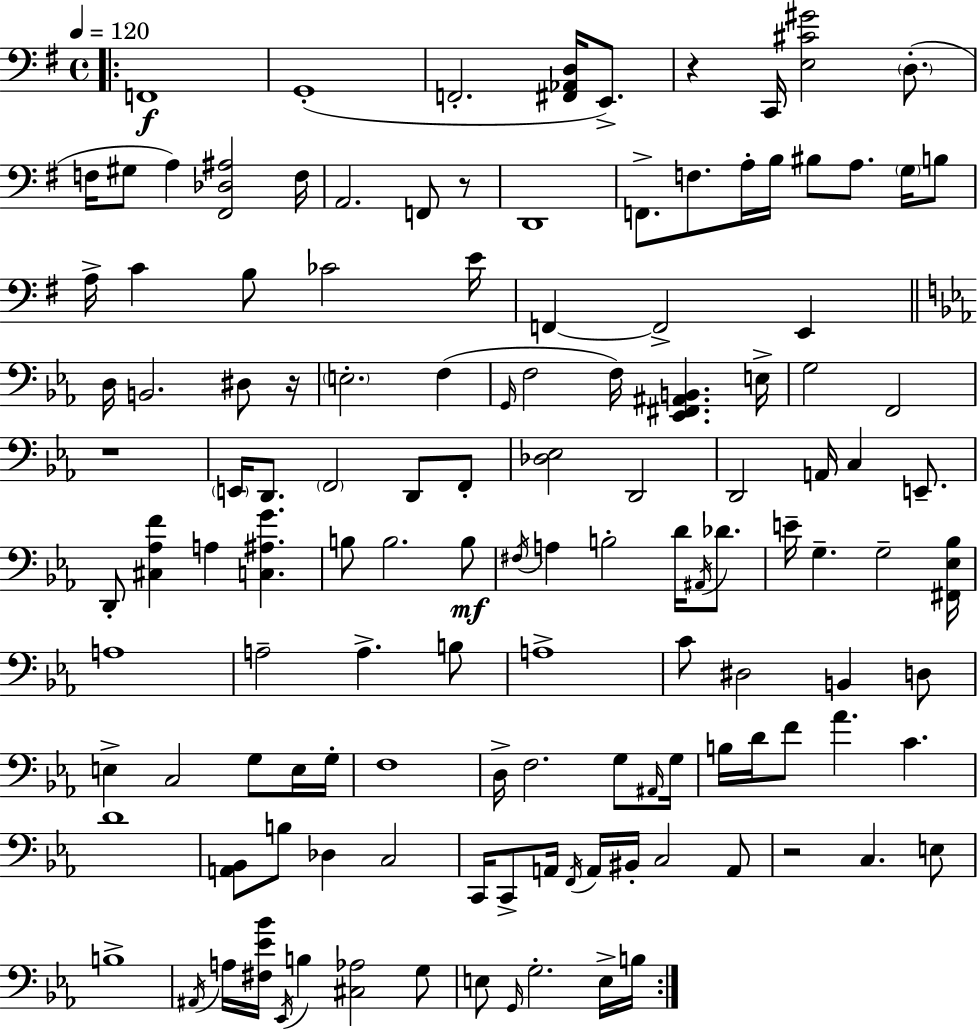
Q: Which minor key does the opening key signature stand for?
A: E minor